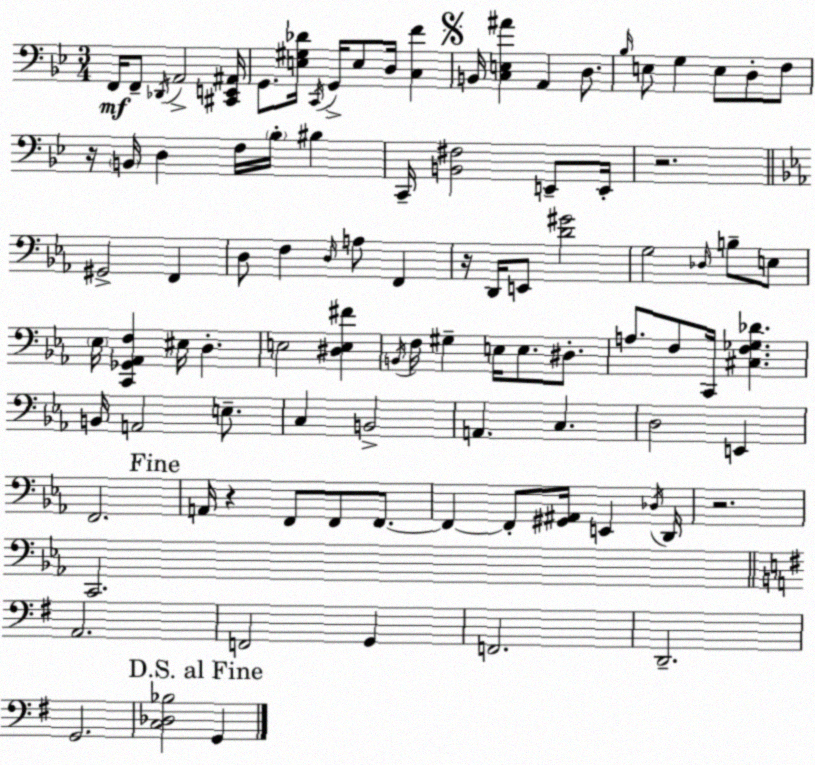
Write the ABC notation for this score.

X:1
T:
M:3/4
L:1/8
K:Bb clef=bass
!mf!F,,/2 !tenuto!F,, {/_D,,/2} !accent!A,,4 [^C,,=E,,^A,,]/2 | G,,3/2 [=E,^G,_D]/2 {/C,,/2} !accent!=G,,/2 =E, =D,/2 [C,F]2 !segno!| =B,,/2 [C,=E,^A]2 =A,,2 D,3/2 | {B,/2} =E, G,2 =E, .D, F, |
z/2 =B,,/2 D,2 F,/2 ._B,/2 ^B,2 | !tenuto!C,,/2 [=B,,^F,]4 !tenuto!=E,, .=E,,/2 | z6 ||
K:Cm clef=bass
!accent!^G,,4 F,,2 | D, F,2 {D,/2} =A, F,,2 | z/2 D,,/2 =E,, [D^G]4 | G,4 {_D,/2} !tenuto!=B, =E, |
E,/2 [C,,_G,,A,,F,]2 ^E,/2 .D,3 | =E,4 [^D,=E,^F]2 | {/=B,,/2} F,/2 !tenuto!^G,2 =E,/2 =E,3/2 .^D,3/2 | =A,3/2 F, C,,/2 [^C,F,_G,_D]3 |
=B,,/2 =A,,4 !tenuto!=E,3/2 | C,2 !accent!=B,,4 | =A,,3 C,3 | D,4 =E,,2 |
F,,6 "^Fine"| =A,,/2 z2 F,, F,, F,,3/2- | F,,2- .F,, [^G,,^A,,]/2 =E,,2 {/_D,/2} =D,,/2 | z6 |
C,,6 ||
K:G clef=bass
A,,6 | =F,,4 G,,2 | =F,,6 | !tenuto!D,,6 |
G,,6 | [C,_D,_B,]4 G,,2 "^D.S. al Fine"|]